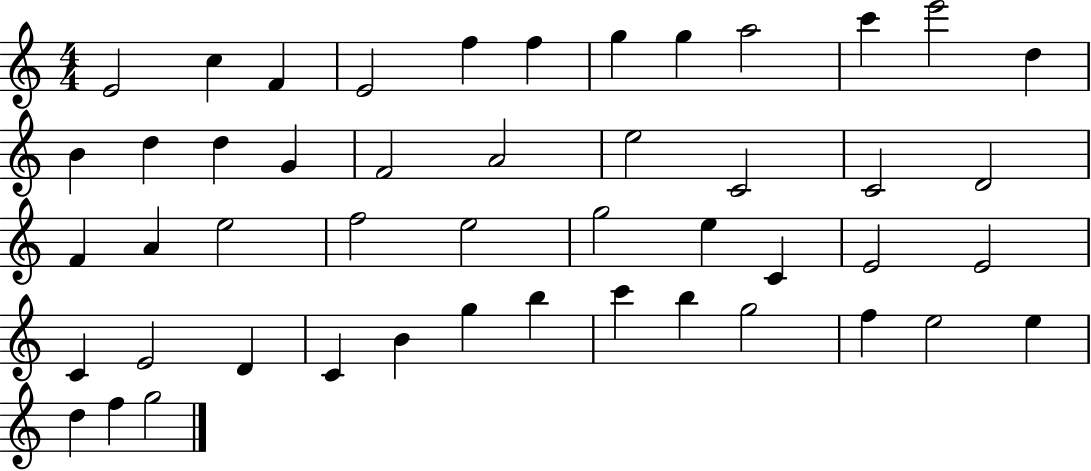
{
  \clef treble
  \numericTimeSignature
  \time 4/4
  \key c \major
  e'2 c''4 f'4 | e'2 f''4 f''4 | g''4 g''4 a''2 | c'''4 e'''2 d''4 | \break b'4 d''4 d''4 g'4 | f'2 a'2 | e''2 c'2 | c'2 d'2 | \break f'4 a'4 e''2 | f''2 e''2 | g''2 e''4 c'4 | e'2 e'2 | \break c'4 e'2 d'4 | c'4 b'4 g''4 b''4 | c'''4 b''4 g''2 | f''4 e''2 e''4 | \break d''4 f''4 g''2 | \bar "|."
}